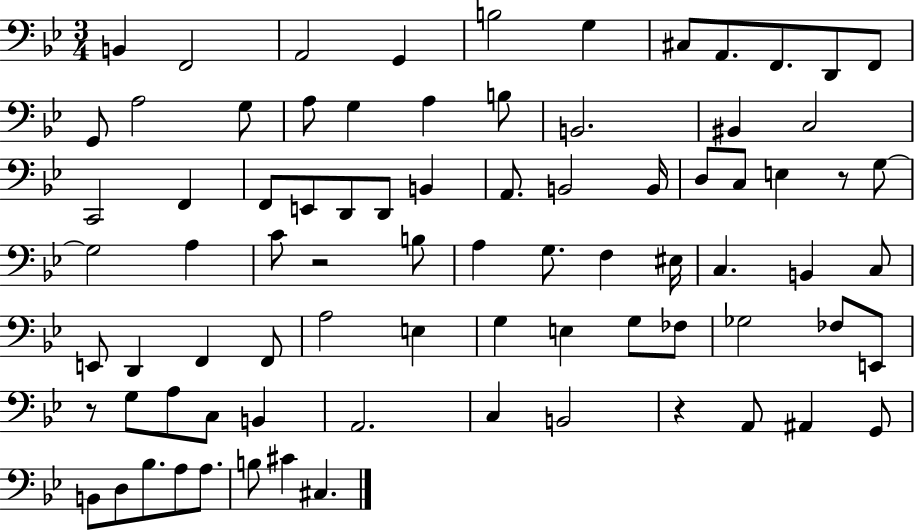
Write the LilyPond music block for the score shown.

{
  \clef bass
  \numericTimeSignature
  \time 3/4
  \key bes \major
  b,4 f,2 | a,2 g,4 | b2 g4 | cis8 a,8. f,8. d,8 f,8 | \break g,8 a2 g8 | a8 g4 a4 b8 | b,2. | bis,4 c2 | \break c,2 f,4 | f,8 e,8 d,8 d,8 b,4 | a,8. b,2 b,16 | d8 c8 e4 r8 g8~ | \break g2 a4 | c'8 r2 b8 | a4 g8. f4 eis16 | c4. b,4 c8 | \break e,8 d,4 f,4 f,8 | a2 e4 | g4 e4 g8 fes8 | ges2 fes8 e,8 | \break r8 g8 a8 c8 b,4 | a,2. | c4 b,2 | r4 a,8 ais,4 g,8 | \break b,8 d8 bes8. a8 a8. | b8 cis'4 cis4. | \bar "|."
}